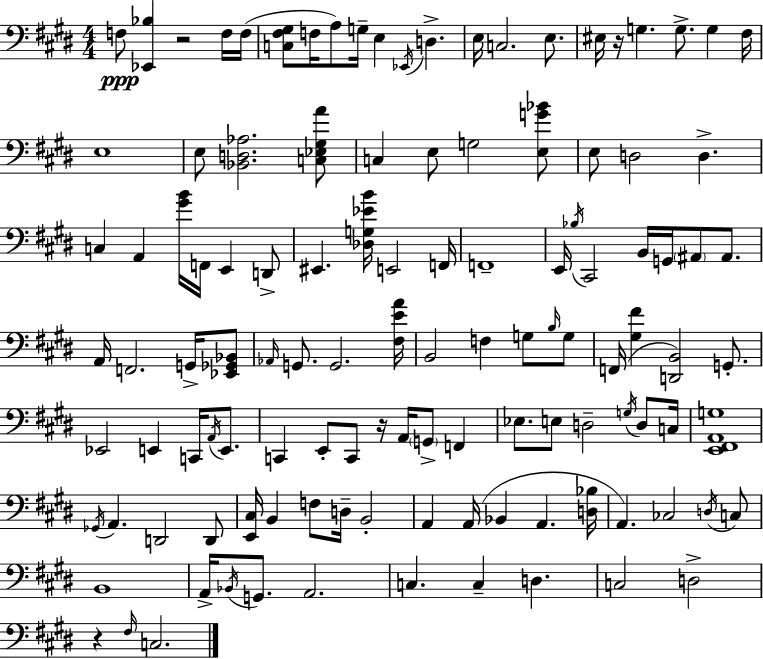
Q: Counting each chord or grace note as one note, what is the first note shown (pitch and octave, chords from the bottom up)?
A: F3